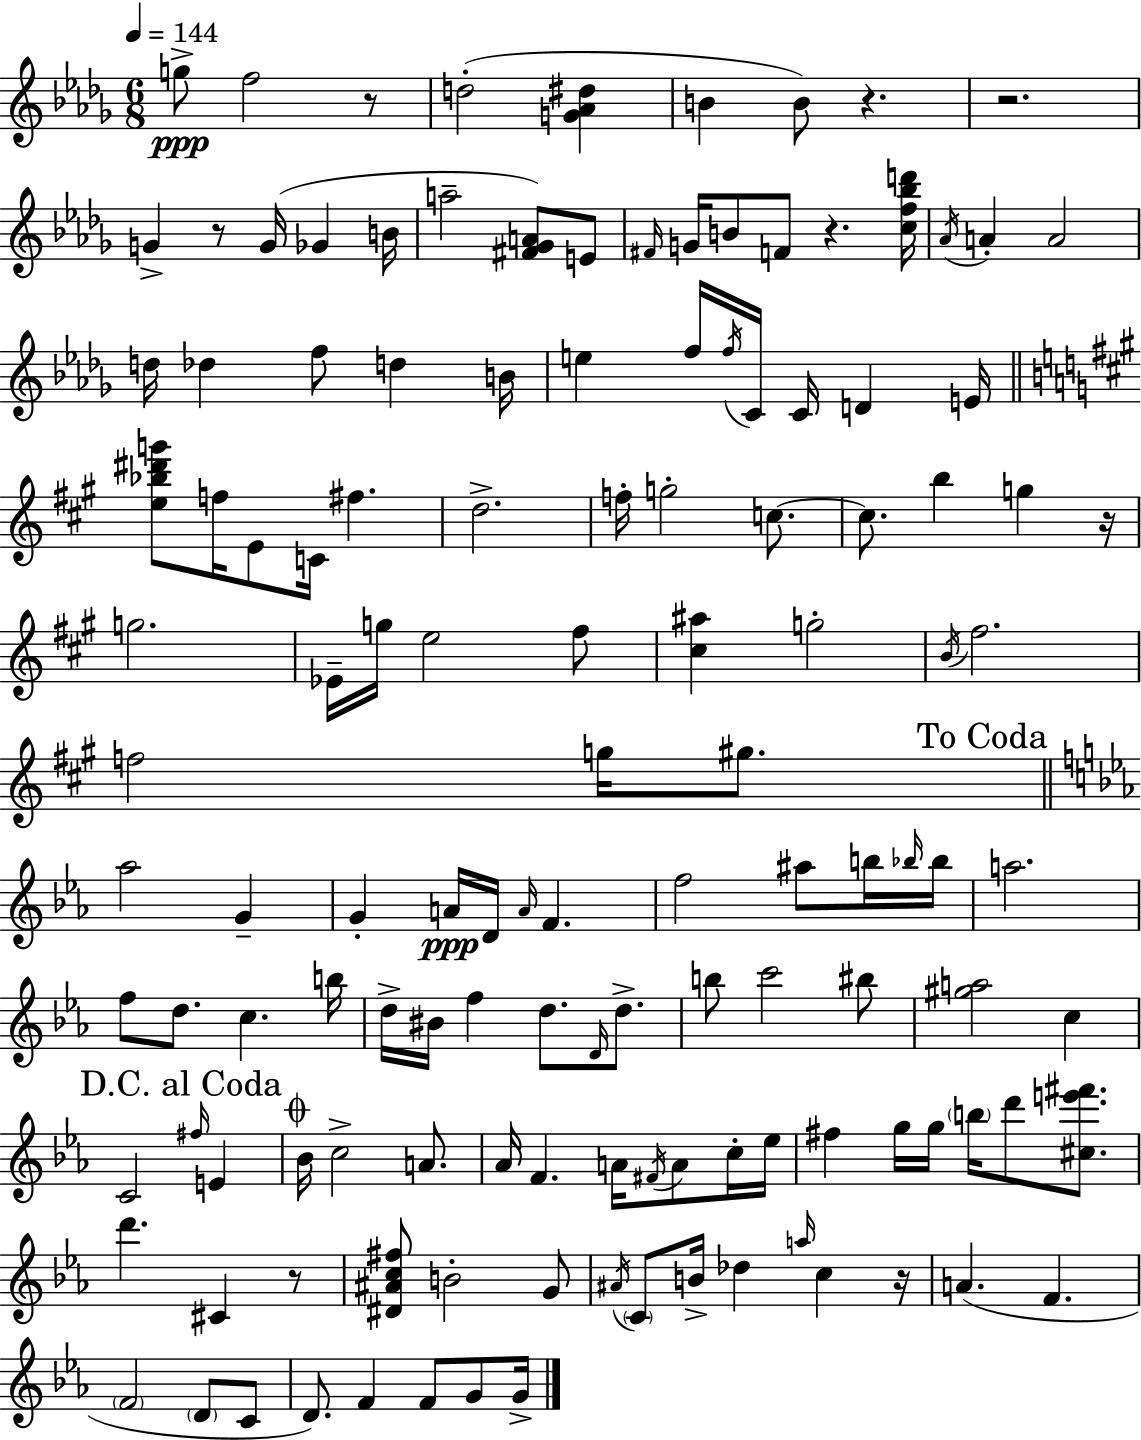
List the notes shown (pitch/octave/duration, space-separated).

G5/e F5/h R/e D5/h [G4,Ab4,D#5]/q B4/q B4/e R/q. R/h. G4/q R/e G4/s Gb4/q B4/s A5/h [F#4,Gb4,A4]/e E4/e {F#4/s} G4/s B4/e F4/e R/q. [C5,F5,Bb5,D6]/s {Ab4/s} A4/q A4/h D5/s Db5/q F5/e D5/q B4/s E5/q F5/s {F5/s} C4/s C4/s D4/q E4/s [E5,Bb5,D#6,G6]/e F5/s E4/e C4/s F#5/q. D5/h. F5/s G5/h C5/e. C5/e. B5/q G5/q R/s G5/h. Eb4/s G5/s E5/h F#5/e [C#5,A#5]/q G5/h {B4/s} F#5/h. F5/h G5/s G#5/e. Ab5/h G4/q G4/q A4/s D4/s {A4/s} F4/q. F5/h A#5/e B5/s {Bb5/s} Bb5/s A5/h. F5/e D5/e. C5/q. B5/s D5/s B#4/s F5/q D5/e. {D4/s} D5/e. B5/e C6/h B#5/e [G#5,A5]/h C5/q C4/h {F#5/s} E4/q Bb4/s C5/h A4/e. Ab4/s F4/q. A4/s {F#4/s} A4/e C5/s Eb5/s F#5/q G5/s G5/s B5/s D6/e [C#5,E6,F#6]/e. D6/q. C#4/q R/e [D#4,A#4,C5,F#5]/e B4/h G4/e {A#4/s} C4/e B4/s Db5/q {A5/s} C5/q R/s A4/q. F4/q. F4/h D4/e C4/e D4/e. F4/q F4/e G4/e G4/s